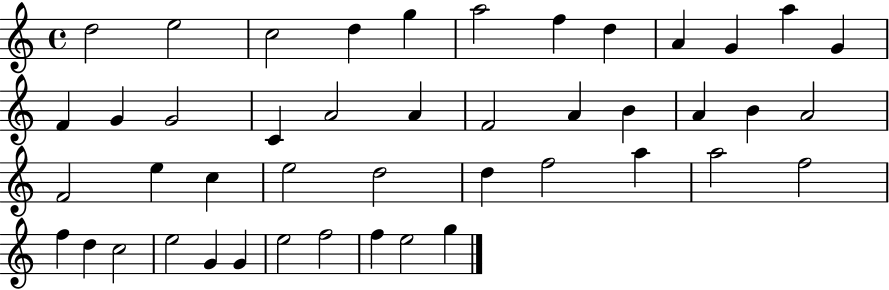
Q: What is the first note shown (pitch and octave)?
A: D5